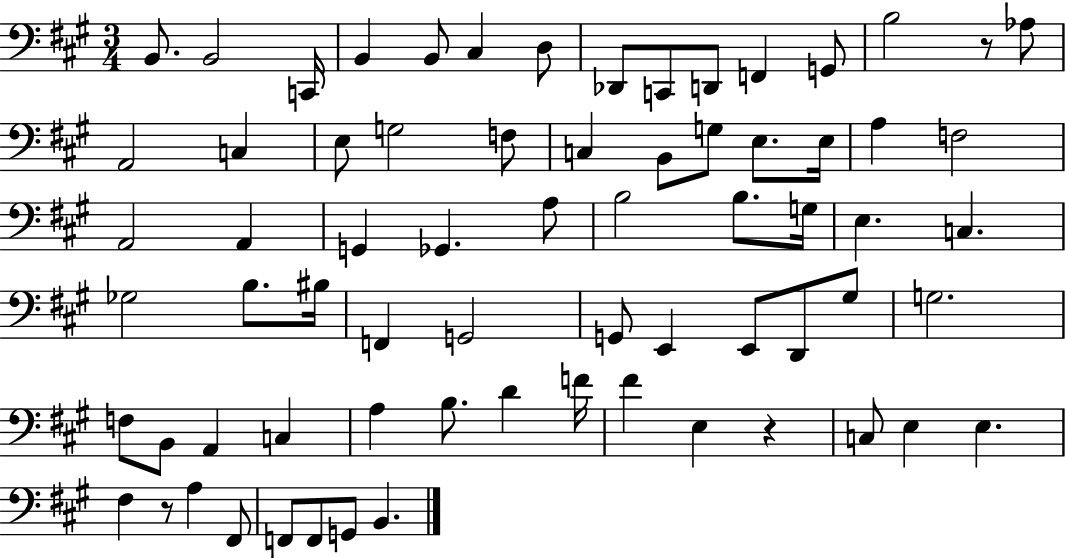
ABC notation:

X:1
T:
M:3/4
L:1/8
K:A clef=bass
B,,3/2 B,,4 =C,,/2 | B,,2 B,, C,2 D, | _D,, =C,, =D,, =F,,2 =G,, | B,4 z _A, |
A,,4 =C,2 | E, =G,4 =F, | =C,2 B,, =G, E,3/2 E,/2 | A,2 =F,4 |
A,,4 A,,2 | =G,,2 _G,,3 A, | B,4 B,3/2 =G,/2 | E,3 =C,3 |
_G,4 B,3/2 ^B,/2 | =F,,2 =G,,4 | =G,, E,,2 E,, D,, ^G, | =G,6 |
=F, B,, A,,2 =C,2 | A,2 B,3/2 D2 =F/2 | F2 E,2 z2 | =C, E,2 E,3 |
F,2 z A,2 F,, | =F,, =F,, =G,, B,,3 |]